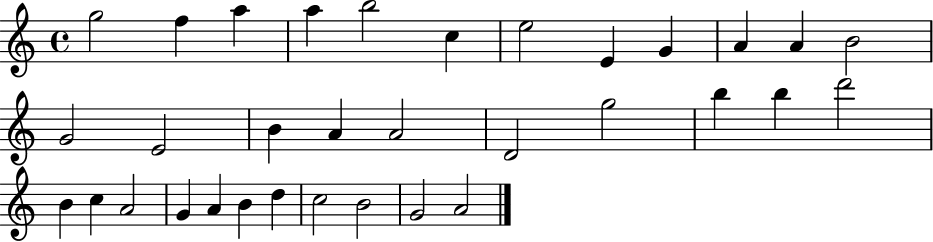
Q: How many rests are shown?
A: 0